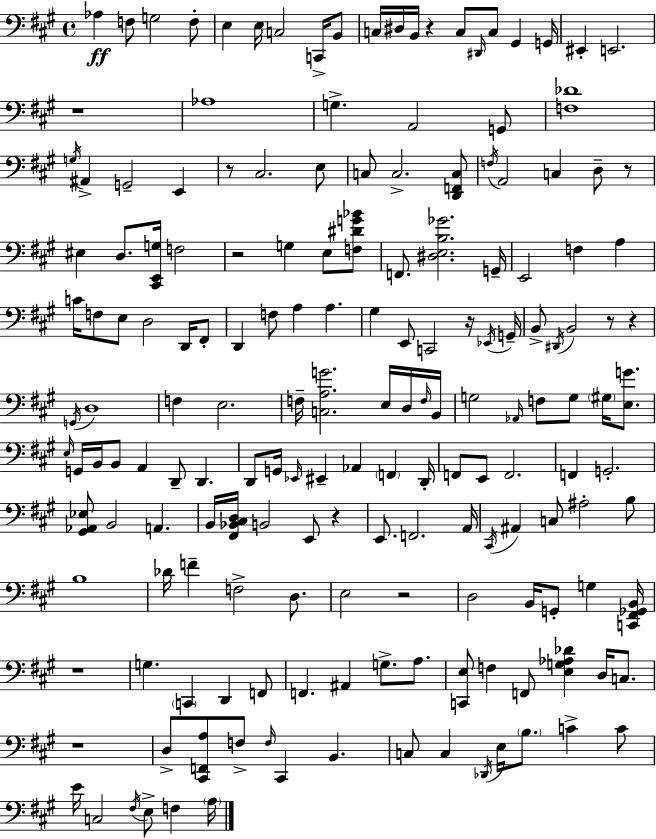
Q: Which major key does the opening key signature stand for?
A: A major